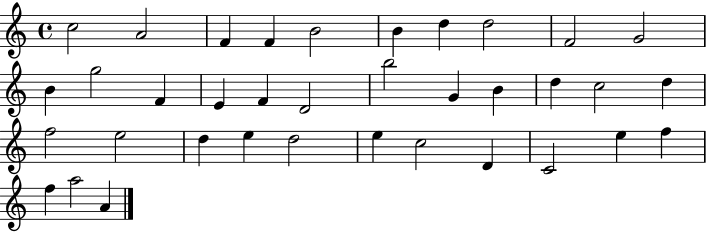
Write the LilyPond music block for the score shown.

{
  \clef treble
  \time 4/4
  \defaultTimeSignature
  \key c \major
  c''2 a'2 | f'4 f'4 b'2 | b'4 d''4 d''2 | f'2 g'2 | \break b'4 g''2 f'4 | e'4 f'4 d'2 | b''2 g'4 b'4 | d''4 c''2 d''4 | \break f''2 e''2 | d''4 e''4 d''2 | e''4 c''2 d'4 | c'2 e''4 f''4 | \break f''4 a''2 a'4 | \bar "|."
}